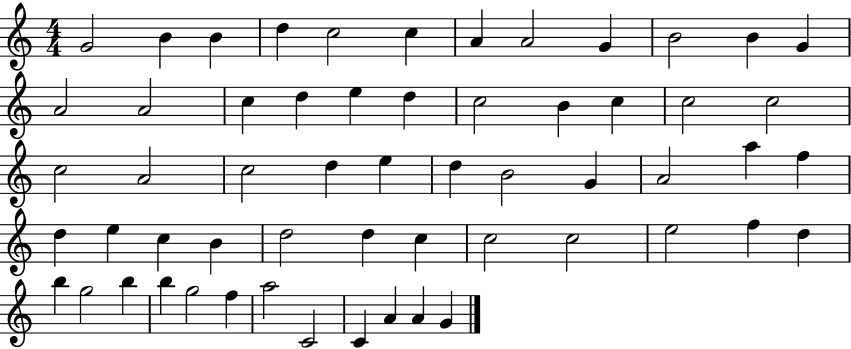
X:1
T:
M:4/4
L:1/8
K:C
G4 B2 B2 | d2 c4 c2 | A2 A4 G2 | B4 B2 G2 |
A4 A4 | c2 d2 e2 d2 | c4 B2 c2 | c4 c4 |
c4 A4 | c4 d2 e2 | d2 B4 G2 | A4 a2 f2 |
d2 e2 c2 B2 | d4 d2 c2 | c4 c4 | e4 f2 d2 |
b2 g4 b2 | b2 g4 f2 | a4 C4 | C2 A2 A2 G2 |]